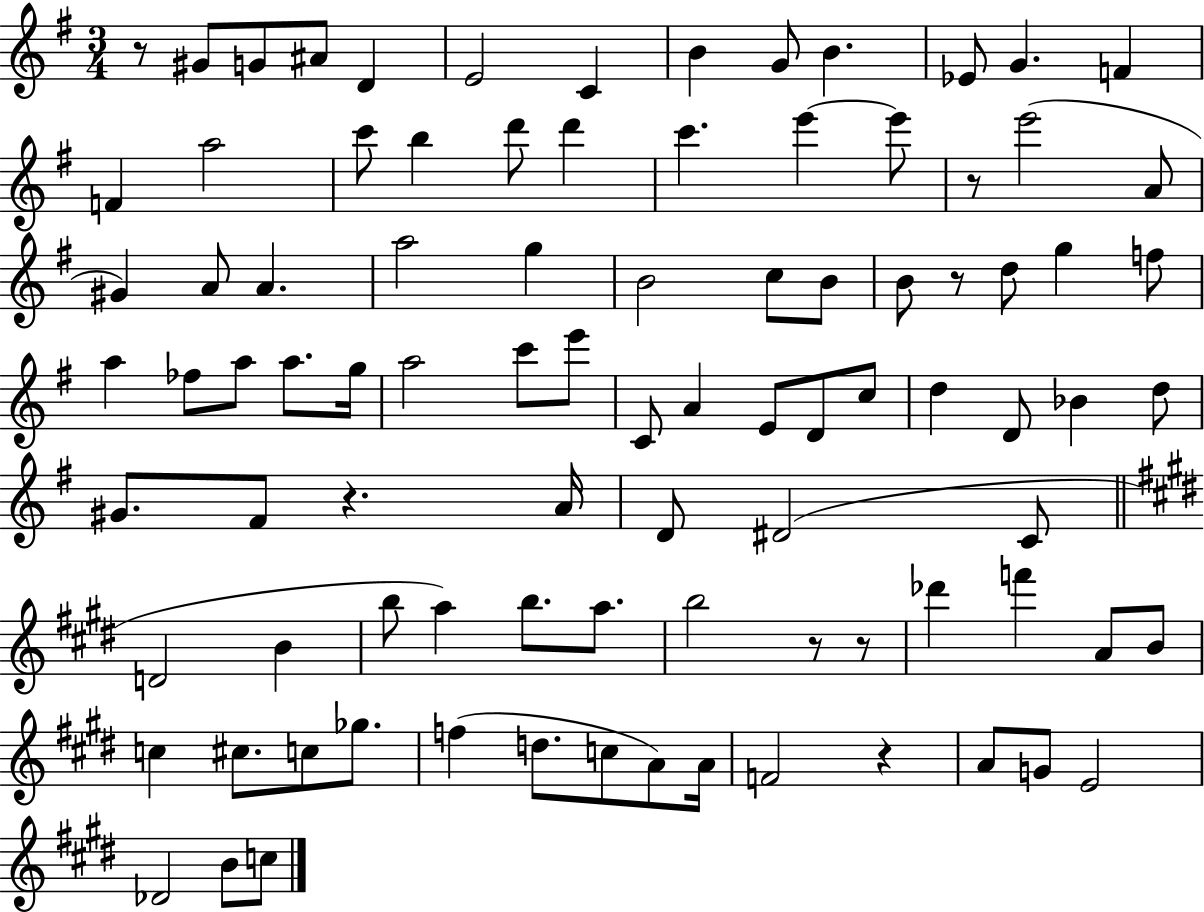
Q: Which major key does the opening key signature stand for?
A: G major